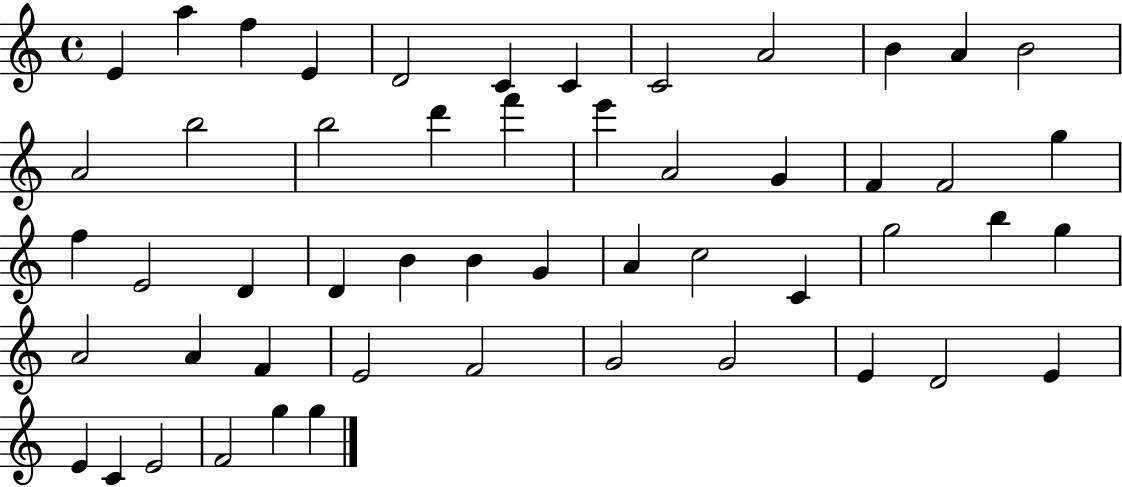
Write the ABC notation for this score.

X:1
T:
M:C
L:1/8
K:C
E2 a2 f2 E2 | D4 C2 C2 | C4 A4 | B2 A2 B4 |
A4 b4 | b4 d'2 f'2 | e'2 A4 G2 | F2 F4 g2 |
f2 E4 D2 | D2 B2 B2 G2 | A2 c4 C2 | g4 b2 g2 |
A4 A2 F2 | E4 F4 | G4 G4 | E2 D4 E2 |
E2 C2 E4 | F4 g2 g2 |]